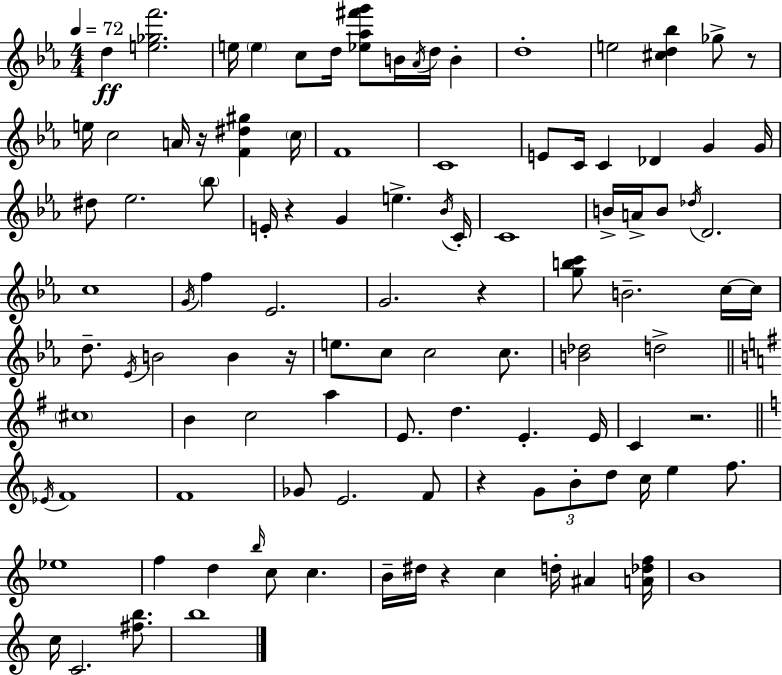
{
  \clef treble
  \numericTimeSignature
  \time 4/4
  \key c \minor
  \tempo 4 = 72
  d''4\ff <e'' ges'' f'''>2. | e''16 \parenthesize e''4 c''8 d''16 <ees'' aes'' fis''' g'''>8 b'16 \acciaccatura { aes'16 } d''16 b'4-. | d''1-. | e''2 <cis'' d'' bes''>4 ges''8-> r8 | \break e''16 c''2 a'16 r16 <f' dis'' gis''>4 \parenthesize c''16 | f'1 | c'1 | e'8 c'16 c'4 des'4 g'4 g'16 | \break dis''8 ees''2. \parenthesize bes''8 | e'16-. r4 g'4 e''4.-> \acciaccatura { bes'16 } c'16-. | c'1 | b'16-> a'16-> b'8 \acciaccatura { des''16 } d'2. | \break c''1 | \acciaccatura { g'16 } f''4 ees'2. | g'2. r4 | <g'' b'' c'''>8 b'2.-- c''16~ c''16 | \break d''8.-- \acciaccatura { ees'16 } b'2 b'4 r16 | e''8. c''8 c''2 c''8. | <b' des''>2 d''2-> | \bar "||" \break \key g \major \parenthesize cis''1 | b'4 c''2 a''4 | e'8. d''4. e'4.-. e'16 | c'4 r2. | \break \bar "||" \break \key a \minor \acciaccatura { ees'16 } f'1 | f'1 | ges'8 e'2. f'8 | r4 \tuplet 3/2 { g'8 b'8-. d''8 } c''16 e''4 f''8. | \break ees''1 | f''4 d''4 \grace { b''16 } c''8 c''4. | b'16-- dis''16 r4 c''4 d''16-. ais'4 <a' des'' f''>16 | b'1 | \break c''16 c'2. <fis'' b''>8. | b''1 | \bar "|."
}